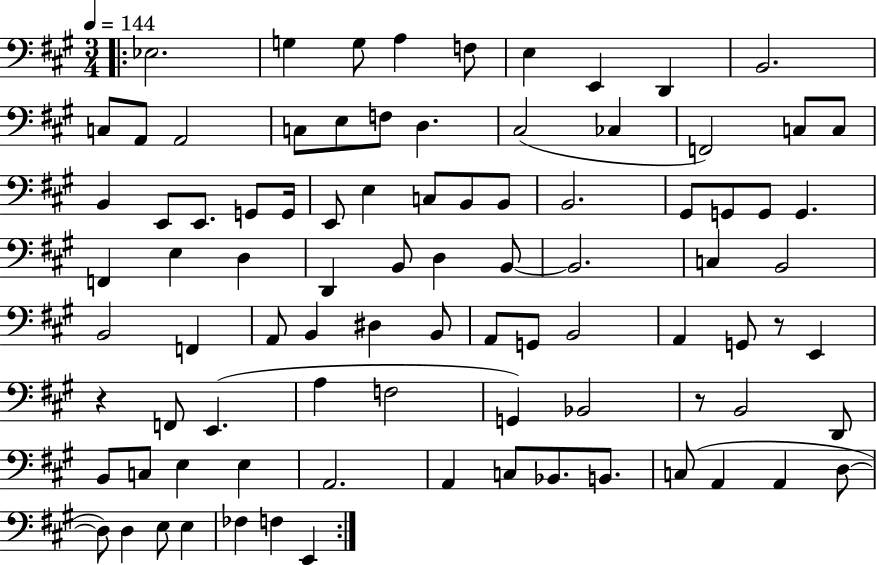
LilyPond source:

{
  \clef bass
  \numericTimeSignature
  \time 3/4
  \key a \major
  \tempo 4 = 144
  \repeat volta 2 { \bar ".|:" ees2. | g4 g8 a4 f8 | e4 e,4 d,4 | b,2. | \break c8 a,8 a,2 | c8 e8 f8 d4. | cis2( ces4 | f,2) c8 c8 | \break b,4 e,8 e,8. g,8 g,16 | e,8 e4 c8 b,8 b,8 | b,2. | gis,8 g,8 g,8 g,4. | \break f,4 e4 d4 | d,4 b,8 d4 b,8~ | b,2. | c4 b,2 | \break b,2 f,4 | a,8 b,4 dis4 b,8 | a,8 g,8 b,2 | a,4 g,8 r8 e,4 | \break r4 f,8 e,4.( | a4 f2 | g,4) bes,2 | r8 b,2 d,8 | \break b,8 c8 e4 e4 | a,2. | a,4 c8 bes,8. b,8. | c8( a,4 a,4 d8~ | \break d8) d4 e8 e4 | fes4 f4 e,4 | }
}